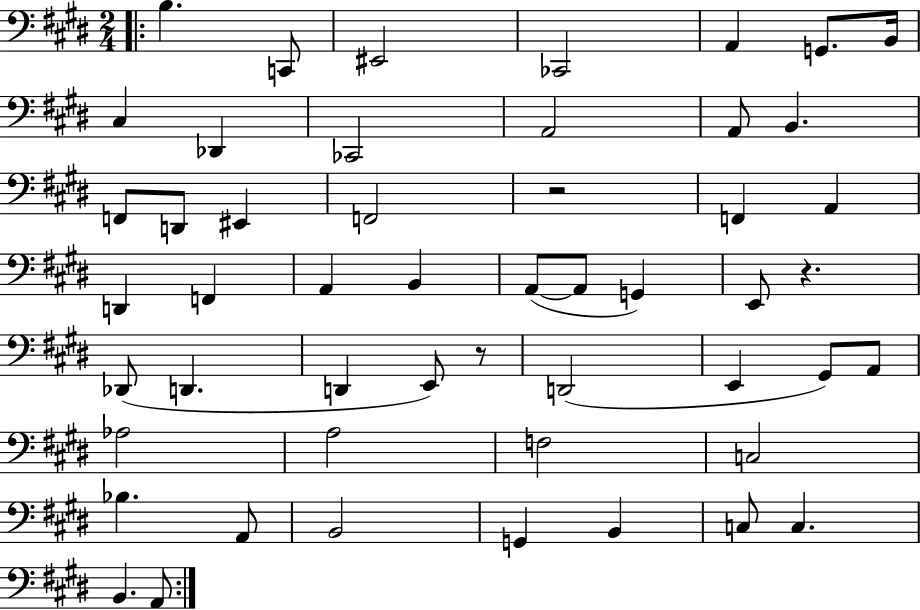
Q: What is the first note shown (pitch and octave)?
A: B3